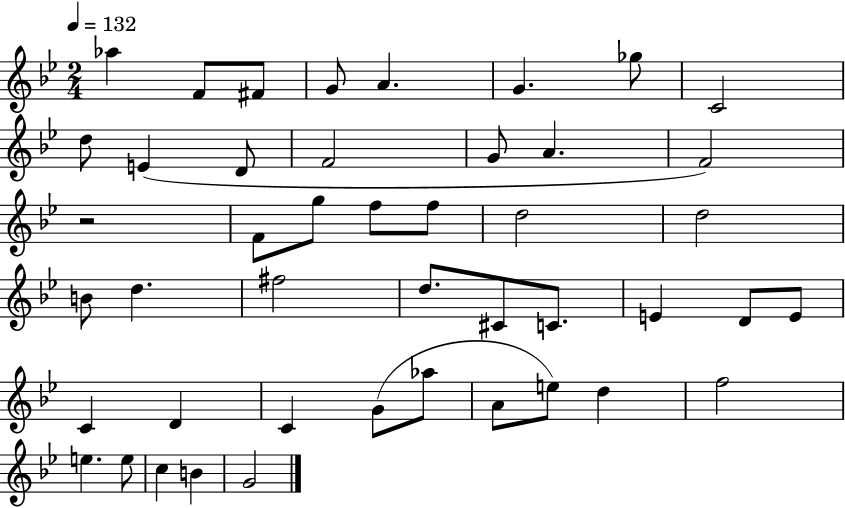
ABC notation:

X:1
T:
M:2/4
L:1/8
Q:1/4=132
K:Bb
_a2 F ^F | G A3 | G3 _g | C4 |
d (=E2 D | F4 | G A3 | F4) |
z4 | F g f f | d4 | d4 |
=B d3 | ^f4 | d3/2 ^C =C3/2 | =E2 D =E |
C2 D2 | C2 (G _a | A =e) d2 | f4 |
=e3 =e | c2 =B2 | G4 |]